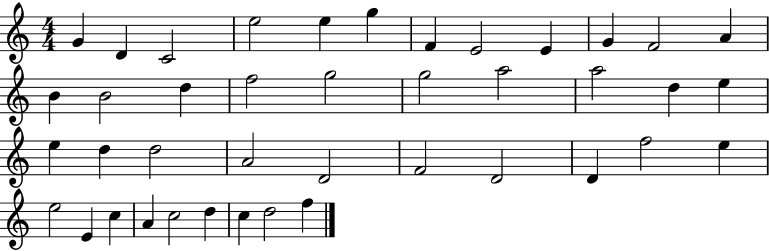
G4/q D4/q C4/h E5/h E5/q G5/q F4/q E4/h E4/q G4/q F4/h A4/q B4/q B4/h D5/q F5/h G5/h G5/h A5/h A5/h D5/q E5/q E5/q D5/q D5/h A4/h D4/h F4/h D4/h D4/q F5/h E5/q E5/h E4/q C5/q A4/q C5/h D5/q C5/q D5/h F5/q